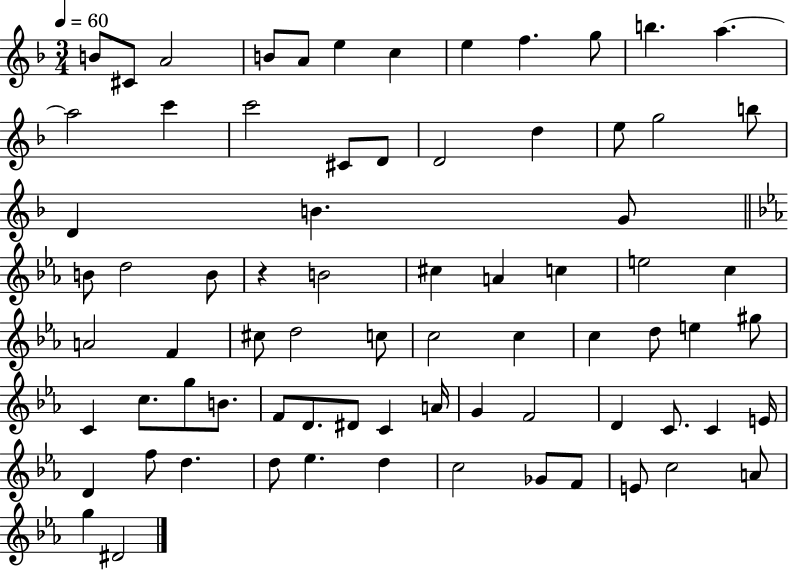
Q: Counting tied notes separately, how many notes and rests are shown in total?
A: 75